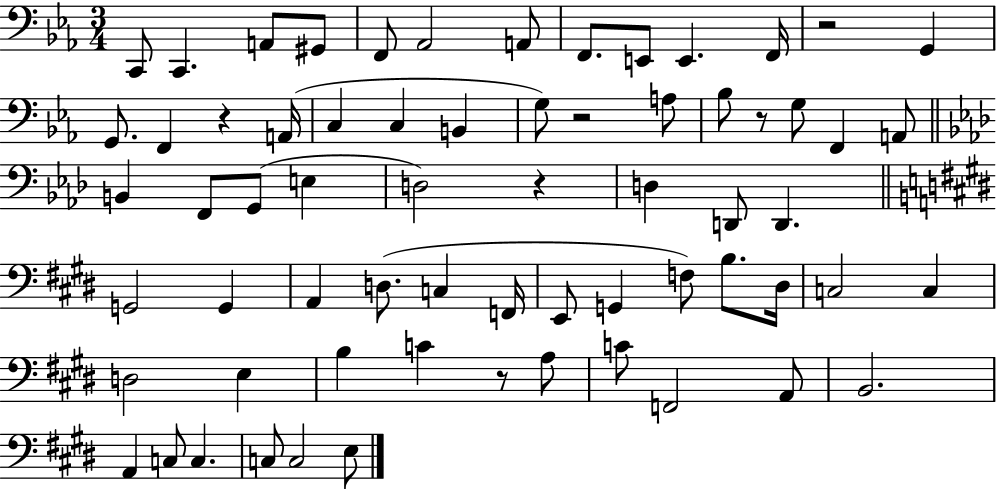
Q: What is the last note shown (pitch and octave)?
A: E3